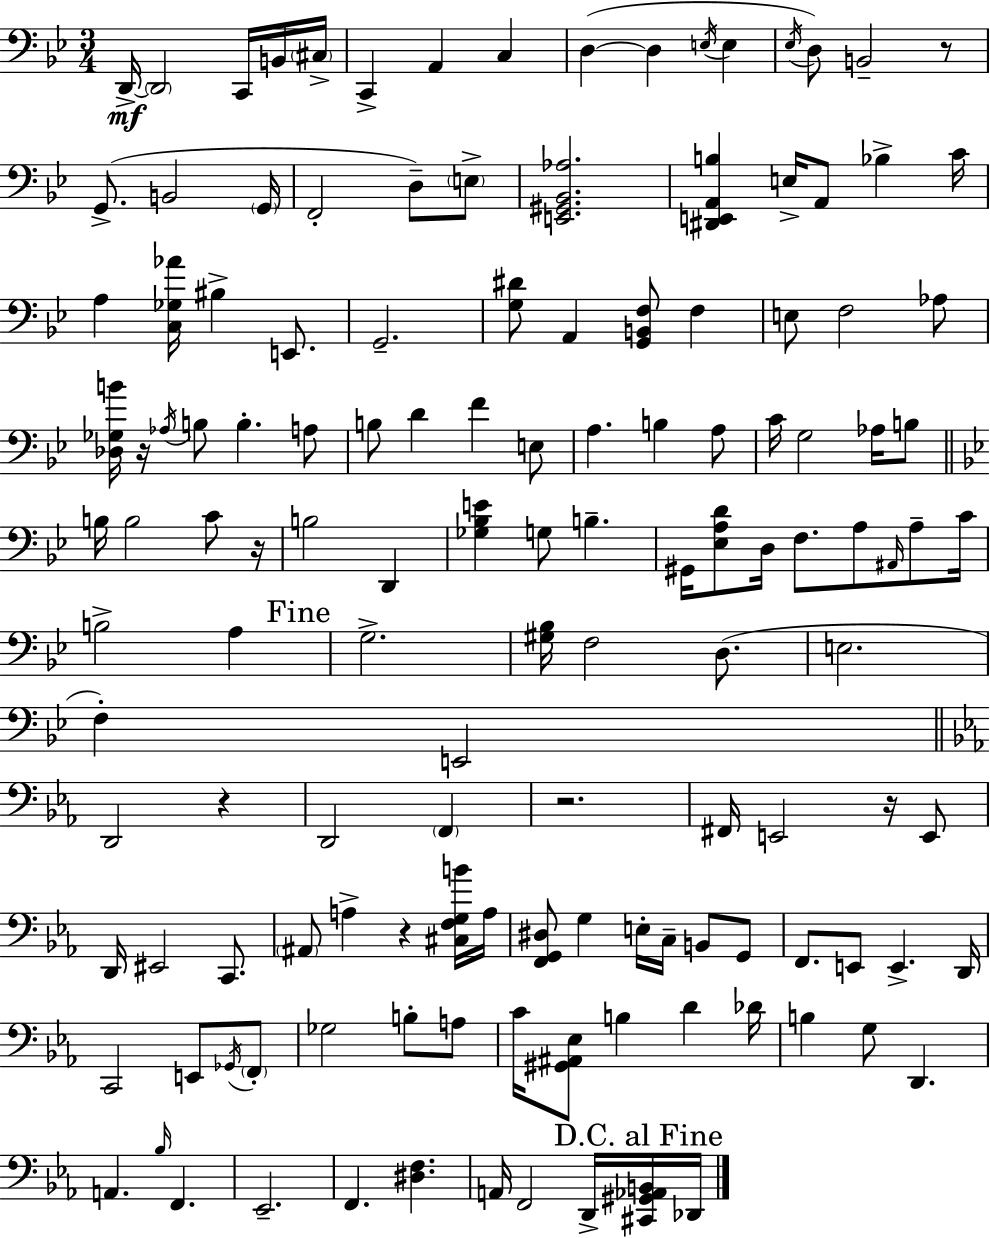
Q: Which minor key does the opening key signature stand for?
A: G minor